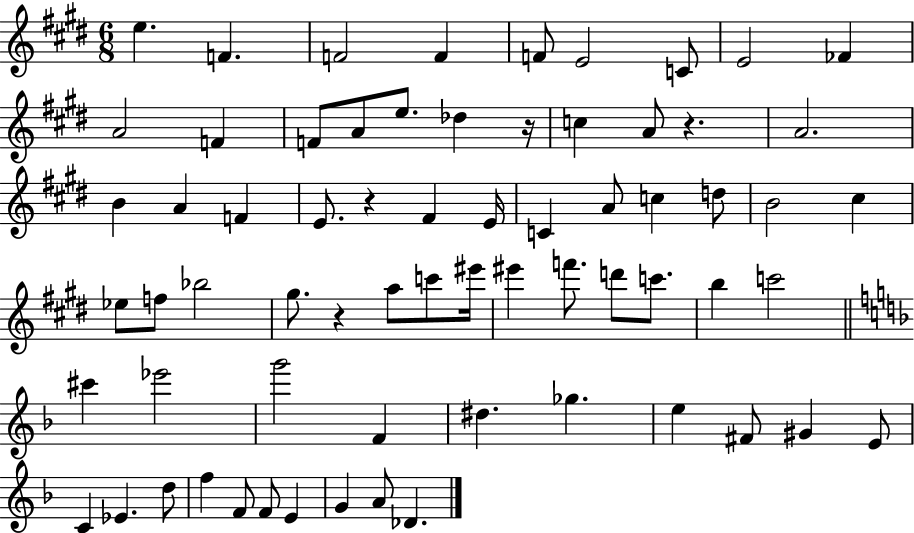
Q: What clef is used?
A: treble